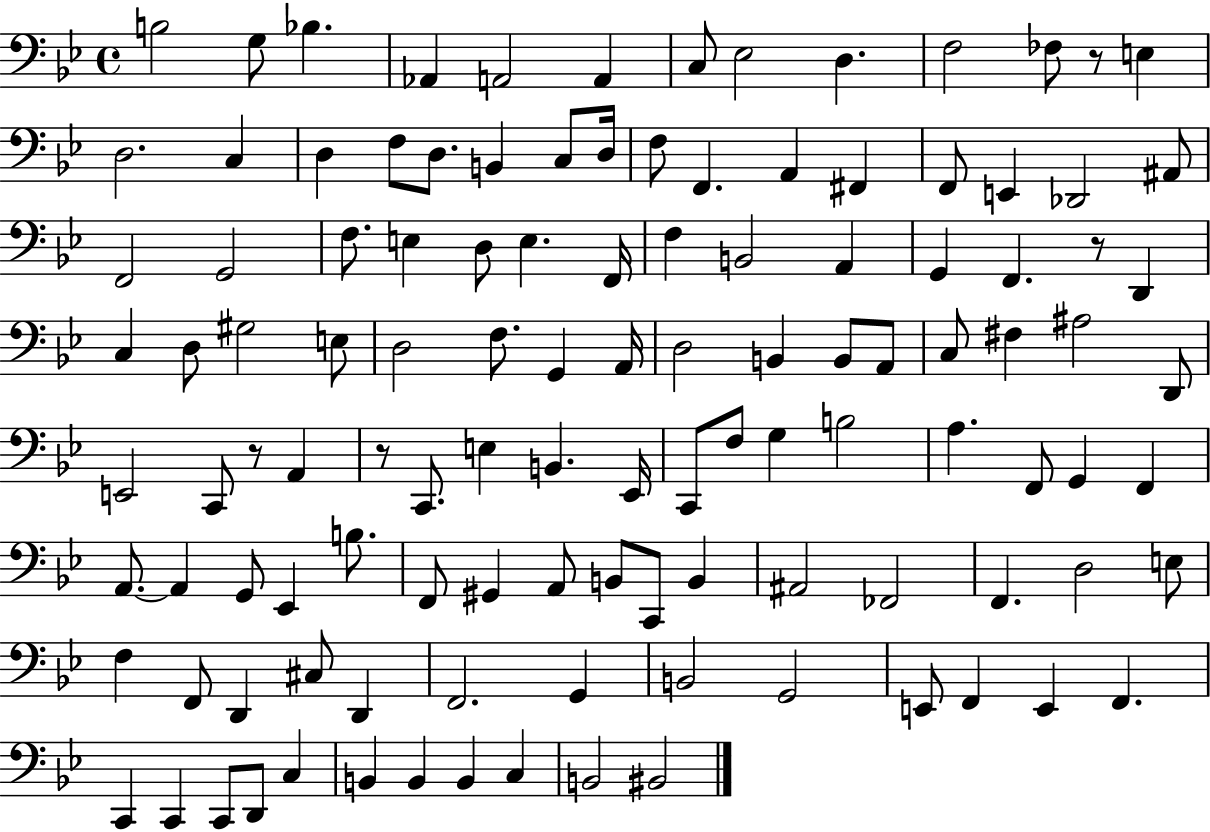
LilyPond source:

{
  \clef bass
  \time 4/4
  \defaultTimeSignature
  \key bes \major
  b2 g8 bes4. | aes,4 a,2 a,4 | c8 ees2 d4. | f2 fes8 r8 e4 | \break d2. c4 | d4 f8 d8. b,4 c8 d16 | f8 f,4. a,4 fis,4 | f,8 e,4 des,2 ais,8 | \break f,2 g,2 | f8. e4 d8 e4. f,16 | f4 b,2 a,4 | g,4 f,4. r8 d,4 | \break c4 d8 gis2 e8 | d2 f8. g,4 a,16 | d2 b,4 b,8 a,8 | c8 fis4 ais2 d,8 | \break e,2 c,8 r8 a,4 | r8 c,8. e4 b,4. ees,16 | c,8 f8 g4 b2 | a4. f,8 g,4 f,4 | \break a,8.~ a,4 g,8 ees,4 b8. | f,8 gis,4 a,8 b,8 c,8 b,4 | ais,2 fes,2 | f,4. d2 e8 | \break f4 f,8 d,4 cis8 d,4 | f,2. g,4 | b,2 g,2 | e,8 f,4 e,4 f,4. | \break c,4 c,4 c,8 d,8 c4 | b,4 b,4 b,4 c4 | b,2 bis,2 | \bar "|."
}